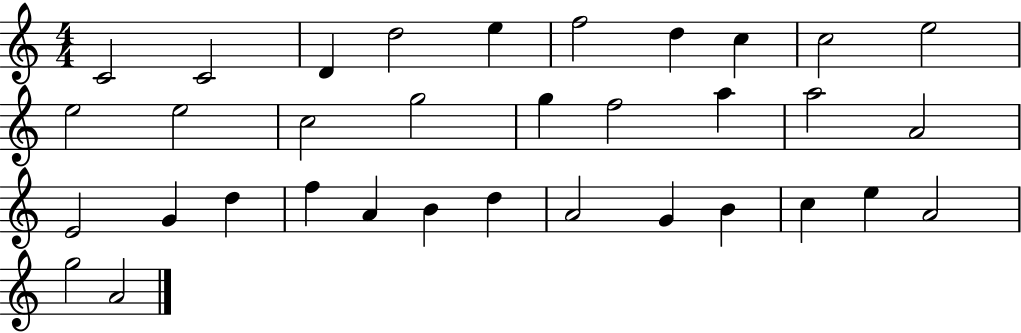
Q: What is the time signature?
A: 4/4